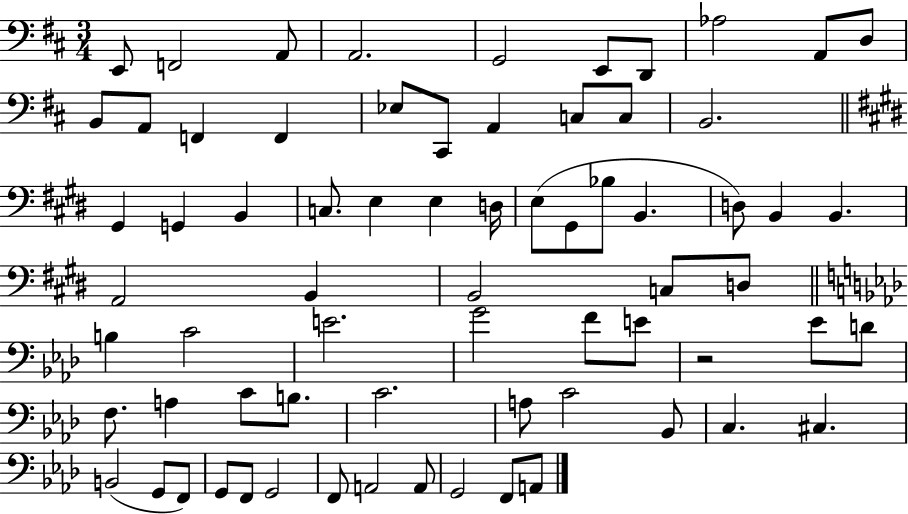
E2/e F2/h A2/e A2/h. G2/h E2/e D2/e Ab3/h A2/e D3/e B2/e A2/e F2/q F2/q Eb3/e C#2/e A2/q C3/e C3/e B2/h. G#2/q G2/q B2/q C3/e. E3/q E3/q D3/s E3/e G#2/e Bb3/e B2/q. D3/e B2/q B2/q. A2/h B2/q B2/h C3/e D3/e B3/q C4/h E4/h. G4/h F4/e E4/e R/h Eb4/e D4/e F3/e. A3/q C4/e B3/e. C4/h. A3/e C4/h Bb2/e C3/q. C#3/q. B2/h G2/e F2/e G2/e F2/e G2/h F2/e A2/h A2/e G2/h F2/e A2/e